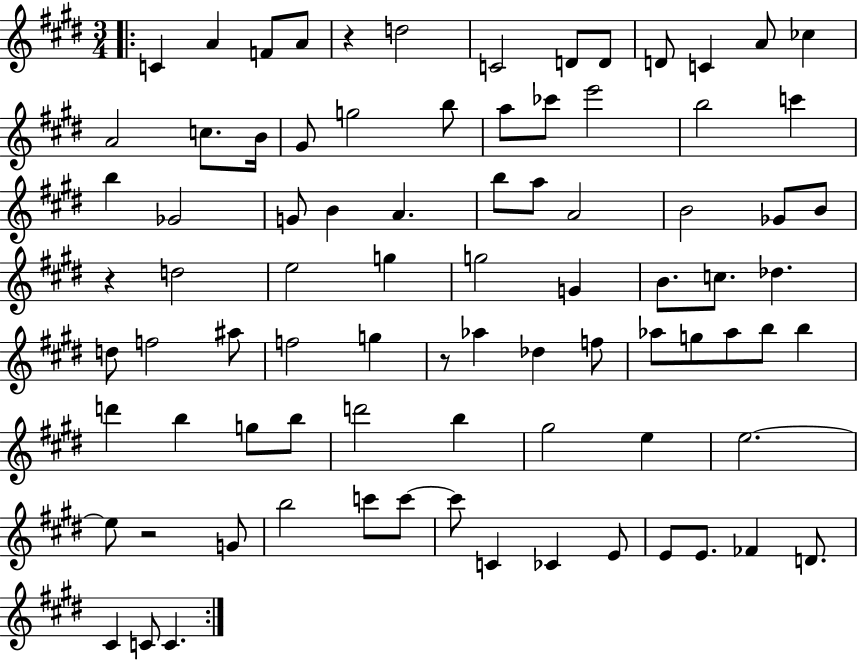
{
  \clef treble
  \numericTimeSignature
  \time 3/4
  \key e \major
  \repeat volta 2 { \bar ".|:" c'4 a'4 f'8 a'8 | r4 d''2 | c'2 d'8 d'8 | d'8 c'4 a'8 ces''4 | \break a'2 c''8. b'16 | gis'8 g''2 b''8 | a''8 ces'''8 e'''2 | b''2 c'''4 | \break b''4 ges'2 | g'8 b'4 a'4. | b''8 a''8 a'2 | b'2 ges'8 b'8 | \break r4 d''2 | e''2 g''4 | g''2 g'4 | b'8. c''8. des''4. | \break d''8 f''2 ais''8 | f''2 g''4 | r8 aes''4 des''4 f''8 | aes''8 g''8 aes''8 b''8 b''4 | \break d'''4 b''4 g''8 b''8 | d'''2 b''4 | gis''2 e''4 | e''2.~ | \break e''8 r2 g'8 | b''2 c'''8 c'''8~ | c'''8 c'4 ces'4 e'8 | e'8 e'8. fes'4 d'8. | \break cis'4 c'8 c'4. | }
}